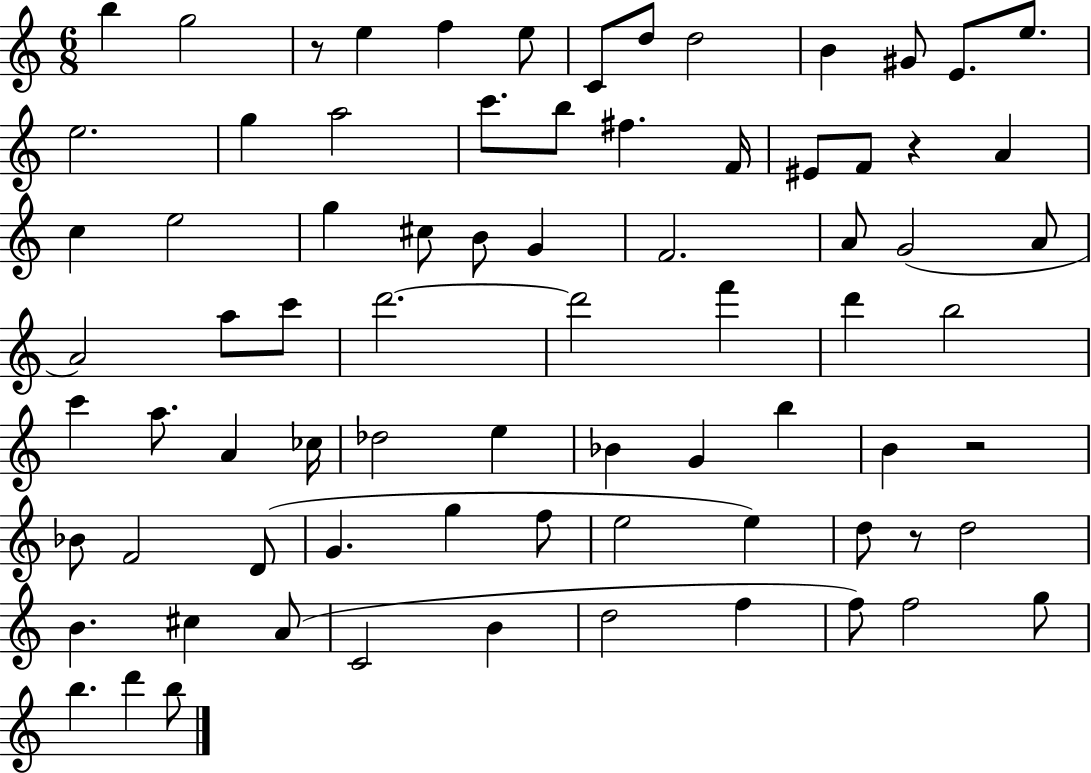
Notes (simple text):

B5/q G5/h R/e E5/q F5/q E5/e C4/e D5/e D5/h B4/q G#4/e E4/e. E5/e. E5/h. G5/q A5/h C6/e. B5/e F#5/q. F4/s E#4/e F4/e R/q A4/q C5/q E5/h G5/q C#5/e B4/e G4/q F4/h. A4/e G4/h A4/e A4/h A5/e C6/e D6/h. D6/h F6/q D6/q B5/h C6/q A5/e. A4/q Cb5/s Db5/h E5/q Bb4/q G4/q B5/q B4/q R/h Bb4/e F4/h D4/e G4/q. G5/q F5/e E5/h E5/q D5/e R/e D5/h B4/q. C#5/q A4/e C4/h B4/q D5/h F5/q F5/e F5/h G5/e B5/q. D6/q B5/e